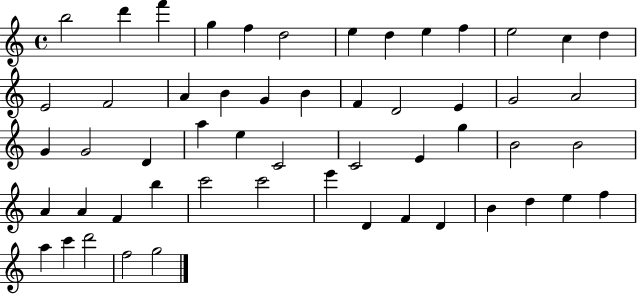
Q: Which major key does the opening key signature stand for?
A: C major